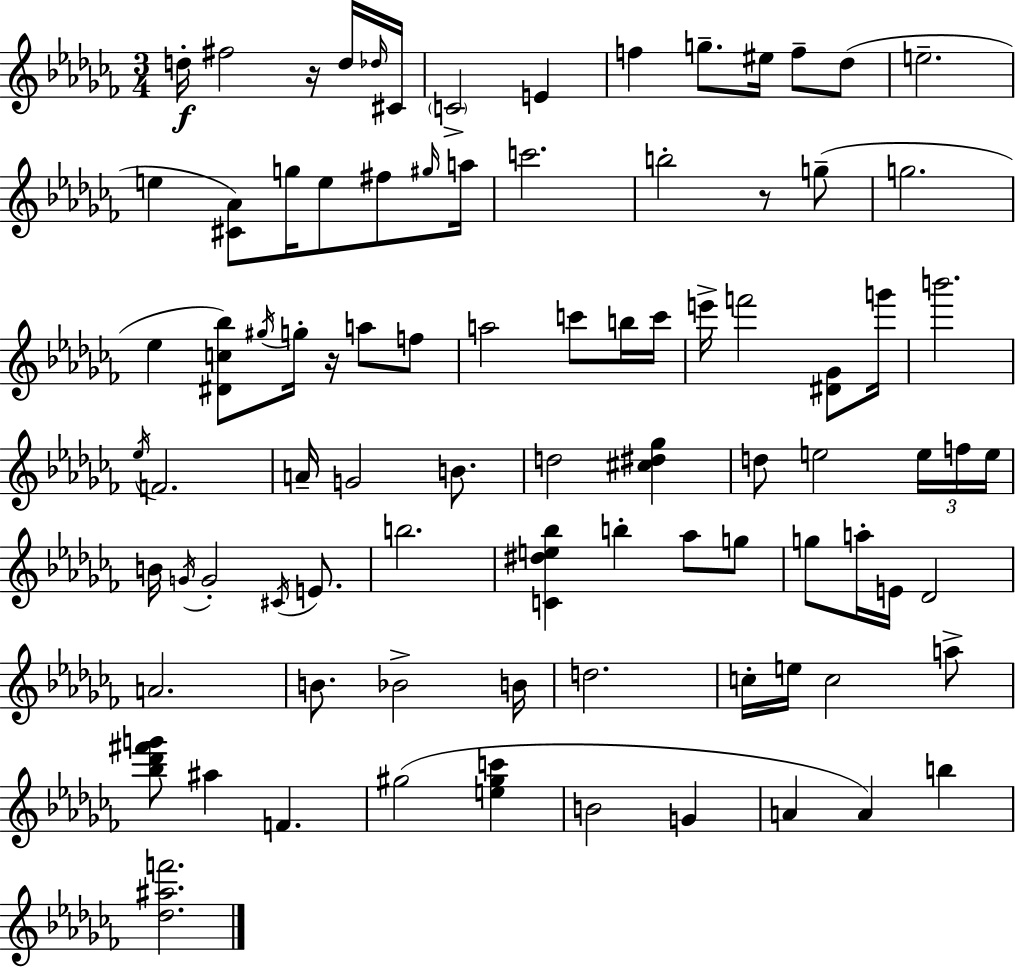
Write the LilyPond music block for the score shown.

{
  \clef treble
  \numericTimeSignature
  \time 3/4
  \key aes \minor
  d''16-.\f fis''2 r16 d''16 \grace { des''16 } cis'16 | \parenthesize c'2-> e'4 | f''4 g''8.-- eis''16 f''8-- des''8( | e''2.-- | \break e''4 <cis' aes'>8) g''16 e''8 fis''8 \grace { gis''16 } a''16 | c'''2. | b''2-. r8 g''8--( | g''2. | \break ees''4 <dis' c'' bes''>8) \acciaccatura { gis''16 } g''16-. r16 a''8 f''8 | a''2 c'''8 b''16 c'''16 | e'''16-> f'''2 <dis' ges'>8 g'''16 | b'''2. | \break \acciaccatura { ees''16 } f'2. | a'16-- g'2 b'8. | d''2 <cis'' dis'' ges''>4 | d''8 e''2 \tuplet 3/2 { e''16 f''16 e''16 } | \break b'16 \acciaccatura { g'16 } g'2-. \acciaccatura { cis'16 } e'8. | b''2. | <c' dis'' e'' bes''>4 b''4-. aes''8 g''8 | g''8 a''16-. e'16 des'2 | \break a'2. | b'8. bes'2-> b'16 | d''2. | c''16-. e''16 c''2 a''8-> | \break <bes'' des''' fis''' g'''>8 ais''4 f'4. | gis''2( <e'' gis'' c'''>4 | b'2 g'4 | a'4 a'4) b''4 | \break <des'' ais'' f'''>2. | \bar "|."
}